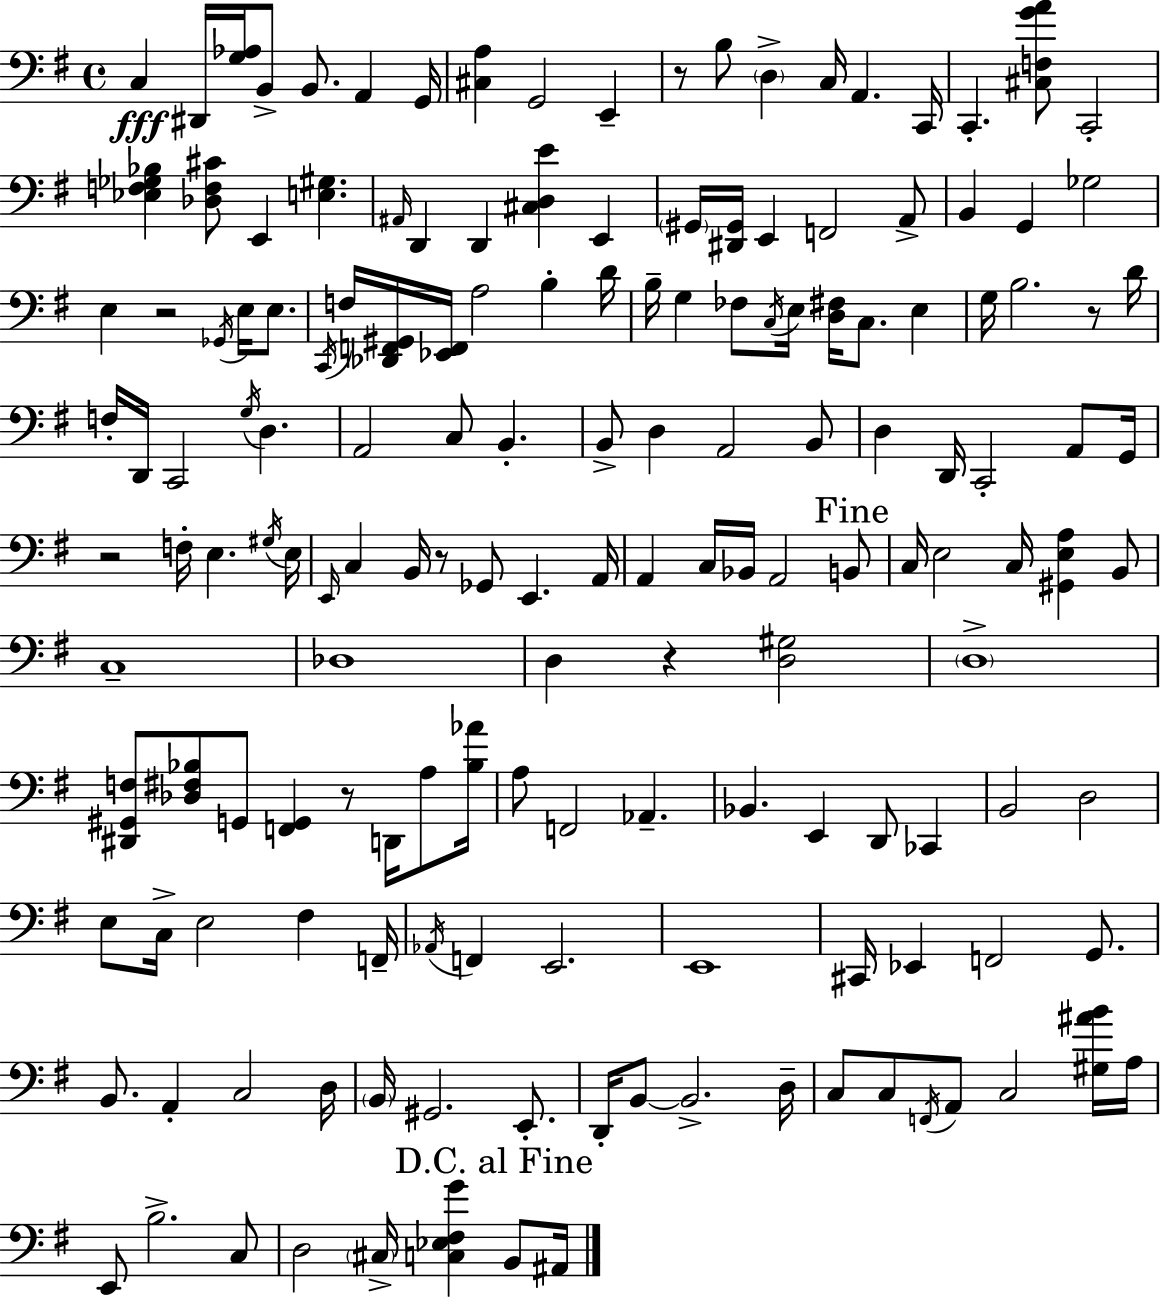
X:1
T:
M:C
L:1/8
K:Em clef=bass
!fff!C,2 ^D,,/2 [G,_A,]/2 !accent!B,, B,,3/2 =A,,2 G,,/2 | [^C,A,]2 G,,4 !tenuto!E,,2 | z B, !accent!D,2 C,/2 A,,3 C,,/2 | .C,,3 [^C,=F,GA] .=C,,4 |
[_E,=F,_G,_B,]2 [_D,=F,^C] =E,,2 [=E,^G,]3 | {^A,,/2} D,,2 D,,2 [^C,D,E]2 E,,2 | ^G,,/2 [^D,,^G,,]/2 E,,2 =F,,4 !accent!A,, | B,,2 G,,2 _G,4 |
E,2 z4 {/_G,,/2} E,/2 E,3/2 | {/C,,/2} =F,/2 [_D,,=F,,^G,,]/2 [_E,,=F,,]/2 A,4 .B,2 =D/2 | !tenuto!B,/2 G,2 _F, {/C,/2} E,/2 [D,^F,]/2 C,3/2 E,2 | G,/2 B,6 z D/2 |
.=F,/2 D,,/2 C,,4 {/G,/2} D,3 | A,,4 C, .B,,3 | !accent!B,, D,2 A,,4 B,, | D,2 D,,/2 .C,,4 A,, G,,/2 |
z4 .=F,/2 E,3 {/^G,/2} E,/2 | {E,,/2} C,2 B,,/2 z _G,, E,,3 A,,/2 | A,,2 C,/2 _B,,/2 A,,4 =B,, "^Fine"| C,/2 E,4 C,/2 [^G,,E,A,]2 B,, |
!tenuto!C,8 | _D,8 | D,2 z2 [D,^G,]4 | !accent!D,8 |
[^D,,^G,,=F,] [_D,^F,_B,] =G,, [=F,,=G,,]2 z =D,,/2 A, [_B,_A]/2 | A, =F,,4 !tenuto!_A,,3 | _B,,3 E,,2 D,, _C,,2 | B,,4 D,4 |
E, !accent!C,/2 E,4 F,2 !tenuto!=F,,/2 | {/_A,,/2} =F,,2 E,,6 | E,,8 | ^C,,/2 _E,,2 =F,,4 G,,3/2 |
B,,3/2 .A,,2 C,4 D,/2 | B,,/2 ^G,,6 .E,,3/2 | .D,,/2 B,,- !accent!B,,6 !tenuto!D,/2 | C, C, {/=F,,/2} A,, C,4 [^G,^AB]/2 =A,/2 |
E,, !accent!B,6 C, | D,4 !accent!^C,/2 [=C,_E,F,G]2 B,, ^A,,/2 "^D.C. al Fine"|]